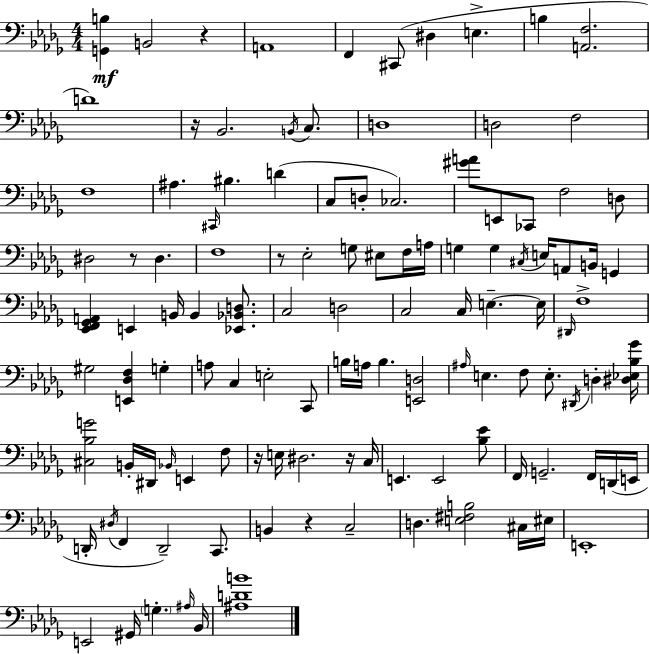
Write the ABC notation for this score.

X:1
T:
M:4/4
L:1/8
K:Bbm clef=bass
!mf![=G,,=B,]2 =B,,4 z2 | =A,,8 | F,,2 (^C,, ^D,2 !accent!=E,3 | =B,2 [=A,,F,]6 |
=D8) | z/2 B,,6 {/=B,,/2} C,3/2 | =D,8 | =D,4 F,4 |
F,8 | ^A,3 {^C,,/2} ^B,3 (=D2 | C, .=D, _C,6) | [^G=A] =E,, _C,, F,4 =D, |
^D,4 z ^D,3 | F,8 | z .E,4 =G, ^E, F,/2 =A,/2 | =G,2 =G,2 {/^C,/2} =E,/2 =A,, =B,,/2 =G,,2 |
[E,,F,,G,,=A,,]2 =E,,2 =B,,/2 =B,,2 [_E,,_B,,=D,]3/2 | C,4 =D,4 | C,4 C,/2 !tenuto!=E,3- =E,/2 | {^D,,/2} !accent!F,8 |
^G,4 [=E,,D,F,]2 .=G,2 | =A, C,2 .=E,4 C,, | =B,/2 =A,/2 =B,3 [=E,,=D,]4 | {^A,/2} =E,3 F, .=E,3/2 {/^D,,/2} .=D,2 [^D,_E,B,G]/2 |
[^C,B,=G]4 .=B,,/2 ^D,,/2 {_B,,/2} =E,,2 F, | z/2 =E,/2 ^D,6 z/2 C,/2 | =E,,3 =E,,4 [B,_E] | F,,/2 !tenuto!=G,,6 F,,/2 (=D,,/2 =E,,/2 |
.=D,,/2 {/^D,/2} F,,2 !tenuto!=D,,4) C,,3/2 | =B,,2 z2 !tenuto!C,4 | =D,3 [=E,^F,=B,]4 ^C,/2 ^E,/2 | .=E,,8 |
=E,,4 ^G,,/2 .=G,3 {^A,/2} B,,/2 | [^A,=D=B]8 |]